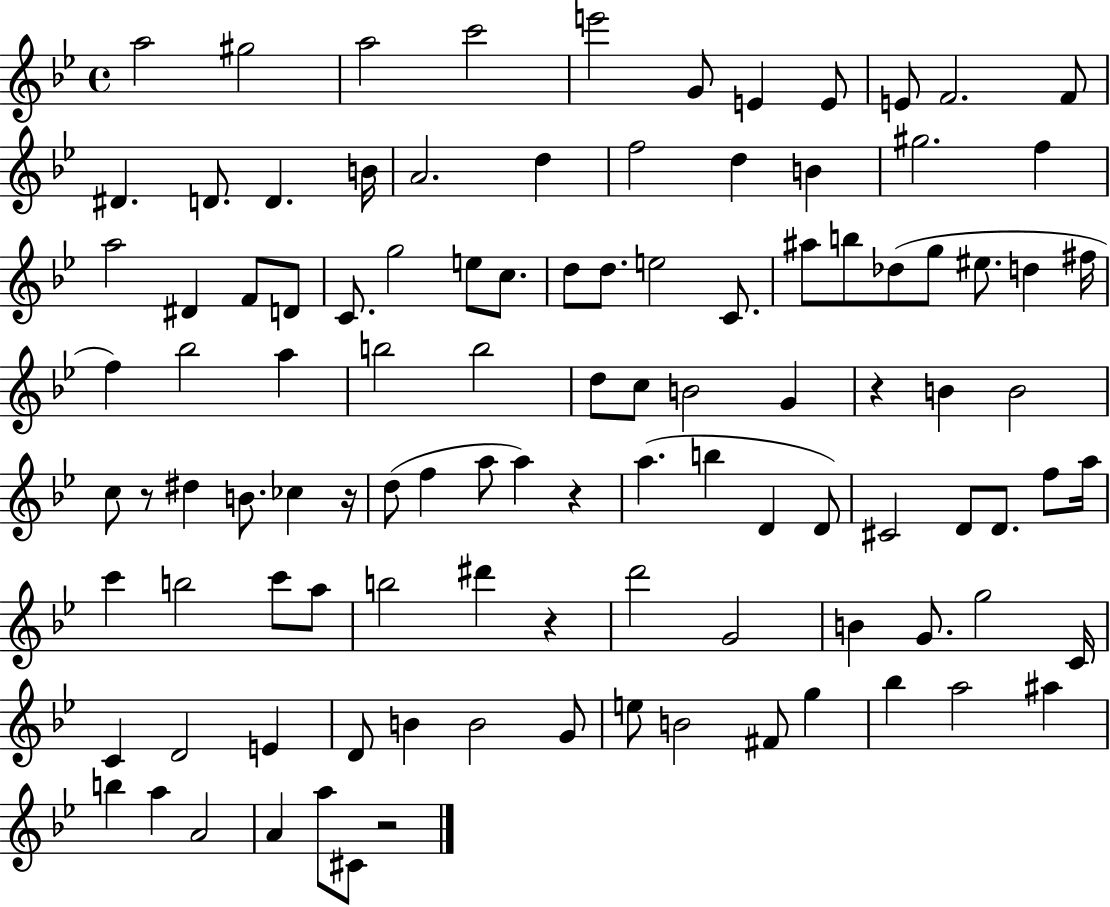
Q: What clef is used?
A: treble